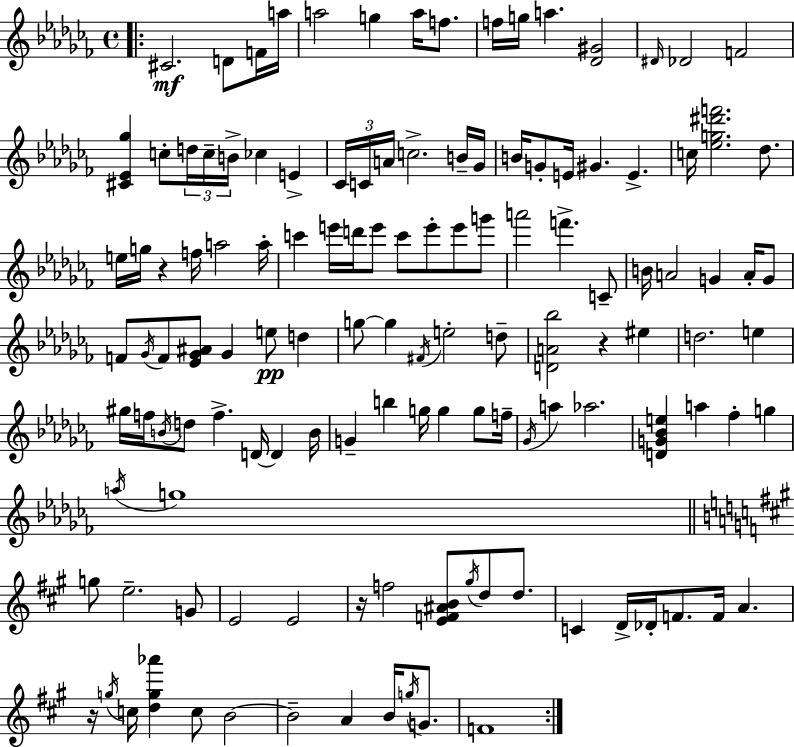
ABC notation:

X:1
T:
M:C
L:1/8
K:Abm
|: !mf!^C6 =D =F/2 =a/2 | =a4 =g2 =a/2 =f3/2 | =f/2 =g/2 =a3 [D^G]4 | {^D/2} _D4 =F4 |
[^CEg]2 .=c (3=d/2 !tenuto!=c/2 !accent!=B/2 _c2 !accent!=E2 | (3C/2 =C/2 =A/2 !accent!=c6 !tenuto!=B/2 G/2 | =B/2 .=G =E/2 ^G3 !accent!=E3 | =c/2 [e=g^d'=f']6 _d3/2 |
=e/2 =g/2 z2 =f/2 =a4 .=a/2 | =c'2 =e'/2 =d'/2 =e' =c' .=e' =e' =g' | =a'4 !accent!=f'3 !tenuto!=C | =B/2 =A4 =G2 .=A/2 =G |
=F {/G/2} =F [EG^A] G2 !pp!=e =d2 | =g- =g2 {/^F/2} .=e4 !tenuto!=d | [=D=Ab]4 z2 ^e2 | =d6 =e2 |
^g/2 =f/2 {/=B/2} =d !accent!=f3 =D/2- =D2 =B/2 | !tenuto!=G2 =b2 =g/2 =g2 =g !tenuto!=f/2 | {/G/2} =a2 _a6 | [=D=GB=e]2 =a2 .f2 =g2 |
{/=a/2} =g8 ||
K:A
=g !tenuto!e6 =G | E4 E4 | z/2 =f4 [E=F^AB] {/g/2} d d3/2 | =C2 !accent!D/2 ._D/2 =F3/2 =F/2 A3 |
z/2 {/=g/2} =c/2 [d=g_a']2 =c B4- | !tenuto!B4 A2 B/2 {/=g/2} =G3/2 | =F8 :|